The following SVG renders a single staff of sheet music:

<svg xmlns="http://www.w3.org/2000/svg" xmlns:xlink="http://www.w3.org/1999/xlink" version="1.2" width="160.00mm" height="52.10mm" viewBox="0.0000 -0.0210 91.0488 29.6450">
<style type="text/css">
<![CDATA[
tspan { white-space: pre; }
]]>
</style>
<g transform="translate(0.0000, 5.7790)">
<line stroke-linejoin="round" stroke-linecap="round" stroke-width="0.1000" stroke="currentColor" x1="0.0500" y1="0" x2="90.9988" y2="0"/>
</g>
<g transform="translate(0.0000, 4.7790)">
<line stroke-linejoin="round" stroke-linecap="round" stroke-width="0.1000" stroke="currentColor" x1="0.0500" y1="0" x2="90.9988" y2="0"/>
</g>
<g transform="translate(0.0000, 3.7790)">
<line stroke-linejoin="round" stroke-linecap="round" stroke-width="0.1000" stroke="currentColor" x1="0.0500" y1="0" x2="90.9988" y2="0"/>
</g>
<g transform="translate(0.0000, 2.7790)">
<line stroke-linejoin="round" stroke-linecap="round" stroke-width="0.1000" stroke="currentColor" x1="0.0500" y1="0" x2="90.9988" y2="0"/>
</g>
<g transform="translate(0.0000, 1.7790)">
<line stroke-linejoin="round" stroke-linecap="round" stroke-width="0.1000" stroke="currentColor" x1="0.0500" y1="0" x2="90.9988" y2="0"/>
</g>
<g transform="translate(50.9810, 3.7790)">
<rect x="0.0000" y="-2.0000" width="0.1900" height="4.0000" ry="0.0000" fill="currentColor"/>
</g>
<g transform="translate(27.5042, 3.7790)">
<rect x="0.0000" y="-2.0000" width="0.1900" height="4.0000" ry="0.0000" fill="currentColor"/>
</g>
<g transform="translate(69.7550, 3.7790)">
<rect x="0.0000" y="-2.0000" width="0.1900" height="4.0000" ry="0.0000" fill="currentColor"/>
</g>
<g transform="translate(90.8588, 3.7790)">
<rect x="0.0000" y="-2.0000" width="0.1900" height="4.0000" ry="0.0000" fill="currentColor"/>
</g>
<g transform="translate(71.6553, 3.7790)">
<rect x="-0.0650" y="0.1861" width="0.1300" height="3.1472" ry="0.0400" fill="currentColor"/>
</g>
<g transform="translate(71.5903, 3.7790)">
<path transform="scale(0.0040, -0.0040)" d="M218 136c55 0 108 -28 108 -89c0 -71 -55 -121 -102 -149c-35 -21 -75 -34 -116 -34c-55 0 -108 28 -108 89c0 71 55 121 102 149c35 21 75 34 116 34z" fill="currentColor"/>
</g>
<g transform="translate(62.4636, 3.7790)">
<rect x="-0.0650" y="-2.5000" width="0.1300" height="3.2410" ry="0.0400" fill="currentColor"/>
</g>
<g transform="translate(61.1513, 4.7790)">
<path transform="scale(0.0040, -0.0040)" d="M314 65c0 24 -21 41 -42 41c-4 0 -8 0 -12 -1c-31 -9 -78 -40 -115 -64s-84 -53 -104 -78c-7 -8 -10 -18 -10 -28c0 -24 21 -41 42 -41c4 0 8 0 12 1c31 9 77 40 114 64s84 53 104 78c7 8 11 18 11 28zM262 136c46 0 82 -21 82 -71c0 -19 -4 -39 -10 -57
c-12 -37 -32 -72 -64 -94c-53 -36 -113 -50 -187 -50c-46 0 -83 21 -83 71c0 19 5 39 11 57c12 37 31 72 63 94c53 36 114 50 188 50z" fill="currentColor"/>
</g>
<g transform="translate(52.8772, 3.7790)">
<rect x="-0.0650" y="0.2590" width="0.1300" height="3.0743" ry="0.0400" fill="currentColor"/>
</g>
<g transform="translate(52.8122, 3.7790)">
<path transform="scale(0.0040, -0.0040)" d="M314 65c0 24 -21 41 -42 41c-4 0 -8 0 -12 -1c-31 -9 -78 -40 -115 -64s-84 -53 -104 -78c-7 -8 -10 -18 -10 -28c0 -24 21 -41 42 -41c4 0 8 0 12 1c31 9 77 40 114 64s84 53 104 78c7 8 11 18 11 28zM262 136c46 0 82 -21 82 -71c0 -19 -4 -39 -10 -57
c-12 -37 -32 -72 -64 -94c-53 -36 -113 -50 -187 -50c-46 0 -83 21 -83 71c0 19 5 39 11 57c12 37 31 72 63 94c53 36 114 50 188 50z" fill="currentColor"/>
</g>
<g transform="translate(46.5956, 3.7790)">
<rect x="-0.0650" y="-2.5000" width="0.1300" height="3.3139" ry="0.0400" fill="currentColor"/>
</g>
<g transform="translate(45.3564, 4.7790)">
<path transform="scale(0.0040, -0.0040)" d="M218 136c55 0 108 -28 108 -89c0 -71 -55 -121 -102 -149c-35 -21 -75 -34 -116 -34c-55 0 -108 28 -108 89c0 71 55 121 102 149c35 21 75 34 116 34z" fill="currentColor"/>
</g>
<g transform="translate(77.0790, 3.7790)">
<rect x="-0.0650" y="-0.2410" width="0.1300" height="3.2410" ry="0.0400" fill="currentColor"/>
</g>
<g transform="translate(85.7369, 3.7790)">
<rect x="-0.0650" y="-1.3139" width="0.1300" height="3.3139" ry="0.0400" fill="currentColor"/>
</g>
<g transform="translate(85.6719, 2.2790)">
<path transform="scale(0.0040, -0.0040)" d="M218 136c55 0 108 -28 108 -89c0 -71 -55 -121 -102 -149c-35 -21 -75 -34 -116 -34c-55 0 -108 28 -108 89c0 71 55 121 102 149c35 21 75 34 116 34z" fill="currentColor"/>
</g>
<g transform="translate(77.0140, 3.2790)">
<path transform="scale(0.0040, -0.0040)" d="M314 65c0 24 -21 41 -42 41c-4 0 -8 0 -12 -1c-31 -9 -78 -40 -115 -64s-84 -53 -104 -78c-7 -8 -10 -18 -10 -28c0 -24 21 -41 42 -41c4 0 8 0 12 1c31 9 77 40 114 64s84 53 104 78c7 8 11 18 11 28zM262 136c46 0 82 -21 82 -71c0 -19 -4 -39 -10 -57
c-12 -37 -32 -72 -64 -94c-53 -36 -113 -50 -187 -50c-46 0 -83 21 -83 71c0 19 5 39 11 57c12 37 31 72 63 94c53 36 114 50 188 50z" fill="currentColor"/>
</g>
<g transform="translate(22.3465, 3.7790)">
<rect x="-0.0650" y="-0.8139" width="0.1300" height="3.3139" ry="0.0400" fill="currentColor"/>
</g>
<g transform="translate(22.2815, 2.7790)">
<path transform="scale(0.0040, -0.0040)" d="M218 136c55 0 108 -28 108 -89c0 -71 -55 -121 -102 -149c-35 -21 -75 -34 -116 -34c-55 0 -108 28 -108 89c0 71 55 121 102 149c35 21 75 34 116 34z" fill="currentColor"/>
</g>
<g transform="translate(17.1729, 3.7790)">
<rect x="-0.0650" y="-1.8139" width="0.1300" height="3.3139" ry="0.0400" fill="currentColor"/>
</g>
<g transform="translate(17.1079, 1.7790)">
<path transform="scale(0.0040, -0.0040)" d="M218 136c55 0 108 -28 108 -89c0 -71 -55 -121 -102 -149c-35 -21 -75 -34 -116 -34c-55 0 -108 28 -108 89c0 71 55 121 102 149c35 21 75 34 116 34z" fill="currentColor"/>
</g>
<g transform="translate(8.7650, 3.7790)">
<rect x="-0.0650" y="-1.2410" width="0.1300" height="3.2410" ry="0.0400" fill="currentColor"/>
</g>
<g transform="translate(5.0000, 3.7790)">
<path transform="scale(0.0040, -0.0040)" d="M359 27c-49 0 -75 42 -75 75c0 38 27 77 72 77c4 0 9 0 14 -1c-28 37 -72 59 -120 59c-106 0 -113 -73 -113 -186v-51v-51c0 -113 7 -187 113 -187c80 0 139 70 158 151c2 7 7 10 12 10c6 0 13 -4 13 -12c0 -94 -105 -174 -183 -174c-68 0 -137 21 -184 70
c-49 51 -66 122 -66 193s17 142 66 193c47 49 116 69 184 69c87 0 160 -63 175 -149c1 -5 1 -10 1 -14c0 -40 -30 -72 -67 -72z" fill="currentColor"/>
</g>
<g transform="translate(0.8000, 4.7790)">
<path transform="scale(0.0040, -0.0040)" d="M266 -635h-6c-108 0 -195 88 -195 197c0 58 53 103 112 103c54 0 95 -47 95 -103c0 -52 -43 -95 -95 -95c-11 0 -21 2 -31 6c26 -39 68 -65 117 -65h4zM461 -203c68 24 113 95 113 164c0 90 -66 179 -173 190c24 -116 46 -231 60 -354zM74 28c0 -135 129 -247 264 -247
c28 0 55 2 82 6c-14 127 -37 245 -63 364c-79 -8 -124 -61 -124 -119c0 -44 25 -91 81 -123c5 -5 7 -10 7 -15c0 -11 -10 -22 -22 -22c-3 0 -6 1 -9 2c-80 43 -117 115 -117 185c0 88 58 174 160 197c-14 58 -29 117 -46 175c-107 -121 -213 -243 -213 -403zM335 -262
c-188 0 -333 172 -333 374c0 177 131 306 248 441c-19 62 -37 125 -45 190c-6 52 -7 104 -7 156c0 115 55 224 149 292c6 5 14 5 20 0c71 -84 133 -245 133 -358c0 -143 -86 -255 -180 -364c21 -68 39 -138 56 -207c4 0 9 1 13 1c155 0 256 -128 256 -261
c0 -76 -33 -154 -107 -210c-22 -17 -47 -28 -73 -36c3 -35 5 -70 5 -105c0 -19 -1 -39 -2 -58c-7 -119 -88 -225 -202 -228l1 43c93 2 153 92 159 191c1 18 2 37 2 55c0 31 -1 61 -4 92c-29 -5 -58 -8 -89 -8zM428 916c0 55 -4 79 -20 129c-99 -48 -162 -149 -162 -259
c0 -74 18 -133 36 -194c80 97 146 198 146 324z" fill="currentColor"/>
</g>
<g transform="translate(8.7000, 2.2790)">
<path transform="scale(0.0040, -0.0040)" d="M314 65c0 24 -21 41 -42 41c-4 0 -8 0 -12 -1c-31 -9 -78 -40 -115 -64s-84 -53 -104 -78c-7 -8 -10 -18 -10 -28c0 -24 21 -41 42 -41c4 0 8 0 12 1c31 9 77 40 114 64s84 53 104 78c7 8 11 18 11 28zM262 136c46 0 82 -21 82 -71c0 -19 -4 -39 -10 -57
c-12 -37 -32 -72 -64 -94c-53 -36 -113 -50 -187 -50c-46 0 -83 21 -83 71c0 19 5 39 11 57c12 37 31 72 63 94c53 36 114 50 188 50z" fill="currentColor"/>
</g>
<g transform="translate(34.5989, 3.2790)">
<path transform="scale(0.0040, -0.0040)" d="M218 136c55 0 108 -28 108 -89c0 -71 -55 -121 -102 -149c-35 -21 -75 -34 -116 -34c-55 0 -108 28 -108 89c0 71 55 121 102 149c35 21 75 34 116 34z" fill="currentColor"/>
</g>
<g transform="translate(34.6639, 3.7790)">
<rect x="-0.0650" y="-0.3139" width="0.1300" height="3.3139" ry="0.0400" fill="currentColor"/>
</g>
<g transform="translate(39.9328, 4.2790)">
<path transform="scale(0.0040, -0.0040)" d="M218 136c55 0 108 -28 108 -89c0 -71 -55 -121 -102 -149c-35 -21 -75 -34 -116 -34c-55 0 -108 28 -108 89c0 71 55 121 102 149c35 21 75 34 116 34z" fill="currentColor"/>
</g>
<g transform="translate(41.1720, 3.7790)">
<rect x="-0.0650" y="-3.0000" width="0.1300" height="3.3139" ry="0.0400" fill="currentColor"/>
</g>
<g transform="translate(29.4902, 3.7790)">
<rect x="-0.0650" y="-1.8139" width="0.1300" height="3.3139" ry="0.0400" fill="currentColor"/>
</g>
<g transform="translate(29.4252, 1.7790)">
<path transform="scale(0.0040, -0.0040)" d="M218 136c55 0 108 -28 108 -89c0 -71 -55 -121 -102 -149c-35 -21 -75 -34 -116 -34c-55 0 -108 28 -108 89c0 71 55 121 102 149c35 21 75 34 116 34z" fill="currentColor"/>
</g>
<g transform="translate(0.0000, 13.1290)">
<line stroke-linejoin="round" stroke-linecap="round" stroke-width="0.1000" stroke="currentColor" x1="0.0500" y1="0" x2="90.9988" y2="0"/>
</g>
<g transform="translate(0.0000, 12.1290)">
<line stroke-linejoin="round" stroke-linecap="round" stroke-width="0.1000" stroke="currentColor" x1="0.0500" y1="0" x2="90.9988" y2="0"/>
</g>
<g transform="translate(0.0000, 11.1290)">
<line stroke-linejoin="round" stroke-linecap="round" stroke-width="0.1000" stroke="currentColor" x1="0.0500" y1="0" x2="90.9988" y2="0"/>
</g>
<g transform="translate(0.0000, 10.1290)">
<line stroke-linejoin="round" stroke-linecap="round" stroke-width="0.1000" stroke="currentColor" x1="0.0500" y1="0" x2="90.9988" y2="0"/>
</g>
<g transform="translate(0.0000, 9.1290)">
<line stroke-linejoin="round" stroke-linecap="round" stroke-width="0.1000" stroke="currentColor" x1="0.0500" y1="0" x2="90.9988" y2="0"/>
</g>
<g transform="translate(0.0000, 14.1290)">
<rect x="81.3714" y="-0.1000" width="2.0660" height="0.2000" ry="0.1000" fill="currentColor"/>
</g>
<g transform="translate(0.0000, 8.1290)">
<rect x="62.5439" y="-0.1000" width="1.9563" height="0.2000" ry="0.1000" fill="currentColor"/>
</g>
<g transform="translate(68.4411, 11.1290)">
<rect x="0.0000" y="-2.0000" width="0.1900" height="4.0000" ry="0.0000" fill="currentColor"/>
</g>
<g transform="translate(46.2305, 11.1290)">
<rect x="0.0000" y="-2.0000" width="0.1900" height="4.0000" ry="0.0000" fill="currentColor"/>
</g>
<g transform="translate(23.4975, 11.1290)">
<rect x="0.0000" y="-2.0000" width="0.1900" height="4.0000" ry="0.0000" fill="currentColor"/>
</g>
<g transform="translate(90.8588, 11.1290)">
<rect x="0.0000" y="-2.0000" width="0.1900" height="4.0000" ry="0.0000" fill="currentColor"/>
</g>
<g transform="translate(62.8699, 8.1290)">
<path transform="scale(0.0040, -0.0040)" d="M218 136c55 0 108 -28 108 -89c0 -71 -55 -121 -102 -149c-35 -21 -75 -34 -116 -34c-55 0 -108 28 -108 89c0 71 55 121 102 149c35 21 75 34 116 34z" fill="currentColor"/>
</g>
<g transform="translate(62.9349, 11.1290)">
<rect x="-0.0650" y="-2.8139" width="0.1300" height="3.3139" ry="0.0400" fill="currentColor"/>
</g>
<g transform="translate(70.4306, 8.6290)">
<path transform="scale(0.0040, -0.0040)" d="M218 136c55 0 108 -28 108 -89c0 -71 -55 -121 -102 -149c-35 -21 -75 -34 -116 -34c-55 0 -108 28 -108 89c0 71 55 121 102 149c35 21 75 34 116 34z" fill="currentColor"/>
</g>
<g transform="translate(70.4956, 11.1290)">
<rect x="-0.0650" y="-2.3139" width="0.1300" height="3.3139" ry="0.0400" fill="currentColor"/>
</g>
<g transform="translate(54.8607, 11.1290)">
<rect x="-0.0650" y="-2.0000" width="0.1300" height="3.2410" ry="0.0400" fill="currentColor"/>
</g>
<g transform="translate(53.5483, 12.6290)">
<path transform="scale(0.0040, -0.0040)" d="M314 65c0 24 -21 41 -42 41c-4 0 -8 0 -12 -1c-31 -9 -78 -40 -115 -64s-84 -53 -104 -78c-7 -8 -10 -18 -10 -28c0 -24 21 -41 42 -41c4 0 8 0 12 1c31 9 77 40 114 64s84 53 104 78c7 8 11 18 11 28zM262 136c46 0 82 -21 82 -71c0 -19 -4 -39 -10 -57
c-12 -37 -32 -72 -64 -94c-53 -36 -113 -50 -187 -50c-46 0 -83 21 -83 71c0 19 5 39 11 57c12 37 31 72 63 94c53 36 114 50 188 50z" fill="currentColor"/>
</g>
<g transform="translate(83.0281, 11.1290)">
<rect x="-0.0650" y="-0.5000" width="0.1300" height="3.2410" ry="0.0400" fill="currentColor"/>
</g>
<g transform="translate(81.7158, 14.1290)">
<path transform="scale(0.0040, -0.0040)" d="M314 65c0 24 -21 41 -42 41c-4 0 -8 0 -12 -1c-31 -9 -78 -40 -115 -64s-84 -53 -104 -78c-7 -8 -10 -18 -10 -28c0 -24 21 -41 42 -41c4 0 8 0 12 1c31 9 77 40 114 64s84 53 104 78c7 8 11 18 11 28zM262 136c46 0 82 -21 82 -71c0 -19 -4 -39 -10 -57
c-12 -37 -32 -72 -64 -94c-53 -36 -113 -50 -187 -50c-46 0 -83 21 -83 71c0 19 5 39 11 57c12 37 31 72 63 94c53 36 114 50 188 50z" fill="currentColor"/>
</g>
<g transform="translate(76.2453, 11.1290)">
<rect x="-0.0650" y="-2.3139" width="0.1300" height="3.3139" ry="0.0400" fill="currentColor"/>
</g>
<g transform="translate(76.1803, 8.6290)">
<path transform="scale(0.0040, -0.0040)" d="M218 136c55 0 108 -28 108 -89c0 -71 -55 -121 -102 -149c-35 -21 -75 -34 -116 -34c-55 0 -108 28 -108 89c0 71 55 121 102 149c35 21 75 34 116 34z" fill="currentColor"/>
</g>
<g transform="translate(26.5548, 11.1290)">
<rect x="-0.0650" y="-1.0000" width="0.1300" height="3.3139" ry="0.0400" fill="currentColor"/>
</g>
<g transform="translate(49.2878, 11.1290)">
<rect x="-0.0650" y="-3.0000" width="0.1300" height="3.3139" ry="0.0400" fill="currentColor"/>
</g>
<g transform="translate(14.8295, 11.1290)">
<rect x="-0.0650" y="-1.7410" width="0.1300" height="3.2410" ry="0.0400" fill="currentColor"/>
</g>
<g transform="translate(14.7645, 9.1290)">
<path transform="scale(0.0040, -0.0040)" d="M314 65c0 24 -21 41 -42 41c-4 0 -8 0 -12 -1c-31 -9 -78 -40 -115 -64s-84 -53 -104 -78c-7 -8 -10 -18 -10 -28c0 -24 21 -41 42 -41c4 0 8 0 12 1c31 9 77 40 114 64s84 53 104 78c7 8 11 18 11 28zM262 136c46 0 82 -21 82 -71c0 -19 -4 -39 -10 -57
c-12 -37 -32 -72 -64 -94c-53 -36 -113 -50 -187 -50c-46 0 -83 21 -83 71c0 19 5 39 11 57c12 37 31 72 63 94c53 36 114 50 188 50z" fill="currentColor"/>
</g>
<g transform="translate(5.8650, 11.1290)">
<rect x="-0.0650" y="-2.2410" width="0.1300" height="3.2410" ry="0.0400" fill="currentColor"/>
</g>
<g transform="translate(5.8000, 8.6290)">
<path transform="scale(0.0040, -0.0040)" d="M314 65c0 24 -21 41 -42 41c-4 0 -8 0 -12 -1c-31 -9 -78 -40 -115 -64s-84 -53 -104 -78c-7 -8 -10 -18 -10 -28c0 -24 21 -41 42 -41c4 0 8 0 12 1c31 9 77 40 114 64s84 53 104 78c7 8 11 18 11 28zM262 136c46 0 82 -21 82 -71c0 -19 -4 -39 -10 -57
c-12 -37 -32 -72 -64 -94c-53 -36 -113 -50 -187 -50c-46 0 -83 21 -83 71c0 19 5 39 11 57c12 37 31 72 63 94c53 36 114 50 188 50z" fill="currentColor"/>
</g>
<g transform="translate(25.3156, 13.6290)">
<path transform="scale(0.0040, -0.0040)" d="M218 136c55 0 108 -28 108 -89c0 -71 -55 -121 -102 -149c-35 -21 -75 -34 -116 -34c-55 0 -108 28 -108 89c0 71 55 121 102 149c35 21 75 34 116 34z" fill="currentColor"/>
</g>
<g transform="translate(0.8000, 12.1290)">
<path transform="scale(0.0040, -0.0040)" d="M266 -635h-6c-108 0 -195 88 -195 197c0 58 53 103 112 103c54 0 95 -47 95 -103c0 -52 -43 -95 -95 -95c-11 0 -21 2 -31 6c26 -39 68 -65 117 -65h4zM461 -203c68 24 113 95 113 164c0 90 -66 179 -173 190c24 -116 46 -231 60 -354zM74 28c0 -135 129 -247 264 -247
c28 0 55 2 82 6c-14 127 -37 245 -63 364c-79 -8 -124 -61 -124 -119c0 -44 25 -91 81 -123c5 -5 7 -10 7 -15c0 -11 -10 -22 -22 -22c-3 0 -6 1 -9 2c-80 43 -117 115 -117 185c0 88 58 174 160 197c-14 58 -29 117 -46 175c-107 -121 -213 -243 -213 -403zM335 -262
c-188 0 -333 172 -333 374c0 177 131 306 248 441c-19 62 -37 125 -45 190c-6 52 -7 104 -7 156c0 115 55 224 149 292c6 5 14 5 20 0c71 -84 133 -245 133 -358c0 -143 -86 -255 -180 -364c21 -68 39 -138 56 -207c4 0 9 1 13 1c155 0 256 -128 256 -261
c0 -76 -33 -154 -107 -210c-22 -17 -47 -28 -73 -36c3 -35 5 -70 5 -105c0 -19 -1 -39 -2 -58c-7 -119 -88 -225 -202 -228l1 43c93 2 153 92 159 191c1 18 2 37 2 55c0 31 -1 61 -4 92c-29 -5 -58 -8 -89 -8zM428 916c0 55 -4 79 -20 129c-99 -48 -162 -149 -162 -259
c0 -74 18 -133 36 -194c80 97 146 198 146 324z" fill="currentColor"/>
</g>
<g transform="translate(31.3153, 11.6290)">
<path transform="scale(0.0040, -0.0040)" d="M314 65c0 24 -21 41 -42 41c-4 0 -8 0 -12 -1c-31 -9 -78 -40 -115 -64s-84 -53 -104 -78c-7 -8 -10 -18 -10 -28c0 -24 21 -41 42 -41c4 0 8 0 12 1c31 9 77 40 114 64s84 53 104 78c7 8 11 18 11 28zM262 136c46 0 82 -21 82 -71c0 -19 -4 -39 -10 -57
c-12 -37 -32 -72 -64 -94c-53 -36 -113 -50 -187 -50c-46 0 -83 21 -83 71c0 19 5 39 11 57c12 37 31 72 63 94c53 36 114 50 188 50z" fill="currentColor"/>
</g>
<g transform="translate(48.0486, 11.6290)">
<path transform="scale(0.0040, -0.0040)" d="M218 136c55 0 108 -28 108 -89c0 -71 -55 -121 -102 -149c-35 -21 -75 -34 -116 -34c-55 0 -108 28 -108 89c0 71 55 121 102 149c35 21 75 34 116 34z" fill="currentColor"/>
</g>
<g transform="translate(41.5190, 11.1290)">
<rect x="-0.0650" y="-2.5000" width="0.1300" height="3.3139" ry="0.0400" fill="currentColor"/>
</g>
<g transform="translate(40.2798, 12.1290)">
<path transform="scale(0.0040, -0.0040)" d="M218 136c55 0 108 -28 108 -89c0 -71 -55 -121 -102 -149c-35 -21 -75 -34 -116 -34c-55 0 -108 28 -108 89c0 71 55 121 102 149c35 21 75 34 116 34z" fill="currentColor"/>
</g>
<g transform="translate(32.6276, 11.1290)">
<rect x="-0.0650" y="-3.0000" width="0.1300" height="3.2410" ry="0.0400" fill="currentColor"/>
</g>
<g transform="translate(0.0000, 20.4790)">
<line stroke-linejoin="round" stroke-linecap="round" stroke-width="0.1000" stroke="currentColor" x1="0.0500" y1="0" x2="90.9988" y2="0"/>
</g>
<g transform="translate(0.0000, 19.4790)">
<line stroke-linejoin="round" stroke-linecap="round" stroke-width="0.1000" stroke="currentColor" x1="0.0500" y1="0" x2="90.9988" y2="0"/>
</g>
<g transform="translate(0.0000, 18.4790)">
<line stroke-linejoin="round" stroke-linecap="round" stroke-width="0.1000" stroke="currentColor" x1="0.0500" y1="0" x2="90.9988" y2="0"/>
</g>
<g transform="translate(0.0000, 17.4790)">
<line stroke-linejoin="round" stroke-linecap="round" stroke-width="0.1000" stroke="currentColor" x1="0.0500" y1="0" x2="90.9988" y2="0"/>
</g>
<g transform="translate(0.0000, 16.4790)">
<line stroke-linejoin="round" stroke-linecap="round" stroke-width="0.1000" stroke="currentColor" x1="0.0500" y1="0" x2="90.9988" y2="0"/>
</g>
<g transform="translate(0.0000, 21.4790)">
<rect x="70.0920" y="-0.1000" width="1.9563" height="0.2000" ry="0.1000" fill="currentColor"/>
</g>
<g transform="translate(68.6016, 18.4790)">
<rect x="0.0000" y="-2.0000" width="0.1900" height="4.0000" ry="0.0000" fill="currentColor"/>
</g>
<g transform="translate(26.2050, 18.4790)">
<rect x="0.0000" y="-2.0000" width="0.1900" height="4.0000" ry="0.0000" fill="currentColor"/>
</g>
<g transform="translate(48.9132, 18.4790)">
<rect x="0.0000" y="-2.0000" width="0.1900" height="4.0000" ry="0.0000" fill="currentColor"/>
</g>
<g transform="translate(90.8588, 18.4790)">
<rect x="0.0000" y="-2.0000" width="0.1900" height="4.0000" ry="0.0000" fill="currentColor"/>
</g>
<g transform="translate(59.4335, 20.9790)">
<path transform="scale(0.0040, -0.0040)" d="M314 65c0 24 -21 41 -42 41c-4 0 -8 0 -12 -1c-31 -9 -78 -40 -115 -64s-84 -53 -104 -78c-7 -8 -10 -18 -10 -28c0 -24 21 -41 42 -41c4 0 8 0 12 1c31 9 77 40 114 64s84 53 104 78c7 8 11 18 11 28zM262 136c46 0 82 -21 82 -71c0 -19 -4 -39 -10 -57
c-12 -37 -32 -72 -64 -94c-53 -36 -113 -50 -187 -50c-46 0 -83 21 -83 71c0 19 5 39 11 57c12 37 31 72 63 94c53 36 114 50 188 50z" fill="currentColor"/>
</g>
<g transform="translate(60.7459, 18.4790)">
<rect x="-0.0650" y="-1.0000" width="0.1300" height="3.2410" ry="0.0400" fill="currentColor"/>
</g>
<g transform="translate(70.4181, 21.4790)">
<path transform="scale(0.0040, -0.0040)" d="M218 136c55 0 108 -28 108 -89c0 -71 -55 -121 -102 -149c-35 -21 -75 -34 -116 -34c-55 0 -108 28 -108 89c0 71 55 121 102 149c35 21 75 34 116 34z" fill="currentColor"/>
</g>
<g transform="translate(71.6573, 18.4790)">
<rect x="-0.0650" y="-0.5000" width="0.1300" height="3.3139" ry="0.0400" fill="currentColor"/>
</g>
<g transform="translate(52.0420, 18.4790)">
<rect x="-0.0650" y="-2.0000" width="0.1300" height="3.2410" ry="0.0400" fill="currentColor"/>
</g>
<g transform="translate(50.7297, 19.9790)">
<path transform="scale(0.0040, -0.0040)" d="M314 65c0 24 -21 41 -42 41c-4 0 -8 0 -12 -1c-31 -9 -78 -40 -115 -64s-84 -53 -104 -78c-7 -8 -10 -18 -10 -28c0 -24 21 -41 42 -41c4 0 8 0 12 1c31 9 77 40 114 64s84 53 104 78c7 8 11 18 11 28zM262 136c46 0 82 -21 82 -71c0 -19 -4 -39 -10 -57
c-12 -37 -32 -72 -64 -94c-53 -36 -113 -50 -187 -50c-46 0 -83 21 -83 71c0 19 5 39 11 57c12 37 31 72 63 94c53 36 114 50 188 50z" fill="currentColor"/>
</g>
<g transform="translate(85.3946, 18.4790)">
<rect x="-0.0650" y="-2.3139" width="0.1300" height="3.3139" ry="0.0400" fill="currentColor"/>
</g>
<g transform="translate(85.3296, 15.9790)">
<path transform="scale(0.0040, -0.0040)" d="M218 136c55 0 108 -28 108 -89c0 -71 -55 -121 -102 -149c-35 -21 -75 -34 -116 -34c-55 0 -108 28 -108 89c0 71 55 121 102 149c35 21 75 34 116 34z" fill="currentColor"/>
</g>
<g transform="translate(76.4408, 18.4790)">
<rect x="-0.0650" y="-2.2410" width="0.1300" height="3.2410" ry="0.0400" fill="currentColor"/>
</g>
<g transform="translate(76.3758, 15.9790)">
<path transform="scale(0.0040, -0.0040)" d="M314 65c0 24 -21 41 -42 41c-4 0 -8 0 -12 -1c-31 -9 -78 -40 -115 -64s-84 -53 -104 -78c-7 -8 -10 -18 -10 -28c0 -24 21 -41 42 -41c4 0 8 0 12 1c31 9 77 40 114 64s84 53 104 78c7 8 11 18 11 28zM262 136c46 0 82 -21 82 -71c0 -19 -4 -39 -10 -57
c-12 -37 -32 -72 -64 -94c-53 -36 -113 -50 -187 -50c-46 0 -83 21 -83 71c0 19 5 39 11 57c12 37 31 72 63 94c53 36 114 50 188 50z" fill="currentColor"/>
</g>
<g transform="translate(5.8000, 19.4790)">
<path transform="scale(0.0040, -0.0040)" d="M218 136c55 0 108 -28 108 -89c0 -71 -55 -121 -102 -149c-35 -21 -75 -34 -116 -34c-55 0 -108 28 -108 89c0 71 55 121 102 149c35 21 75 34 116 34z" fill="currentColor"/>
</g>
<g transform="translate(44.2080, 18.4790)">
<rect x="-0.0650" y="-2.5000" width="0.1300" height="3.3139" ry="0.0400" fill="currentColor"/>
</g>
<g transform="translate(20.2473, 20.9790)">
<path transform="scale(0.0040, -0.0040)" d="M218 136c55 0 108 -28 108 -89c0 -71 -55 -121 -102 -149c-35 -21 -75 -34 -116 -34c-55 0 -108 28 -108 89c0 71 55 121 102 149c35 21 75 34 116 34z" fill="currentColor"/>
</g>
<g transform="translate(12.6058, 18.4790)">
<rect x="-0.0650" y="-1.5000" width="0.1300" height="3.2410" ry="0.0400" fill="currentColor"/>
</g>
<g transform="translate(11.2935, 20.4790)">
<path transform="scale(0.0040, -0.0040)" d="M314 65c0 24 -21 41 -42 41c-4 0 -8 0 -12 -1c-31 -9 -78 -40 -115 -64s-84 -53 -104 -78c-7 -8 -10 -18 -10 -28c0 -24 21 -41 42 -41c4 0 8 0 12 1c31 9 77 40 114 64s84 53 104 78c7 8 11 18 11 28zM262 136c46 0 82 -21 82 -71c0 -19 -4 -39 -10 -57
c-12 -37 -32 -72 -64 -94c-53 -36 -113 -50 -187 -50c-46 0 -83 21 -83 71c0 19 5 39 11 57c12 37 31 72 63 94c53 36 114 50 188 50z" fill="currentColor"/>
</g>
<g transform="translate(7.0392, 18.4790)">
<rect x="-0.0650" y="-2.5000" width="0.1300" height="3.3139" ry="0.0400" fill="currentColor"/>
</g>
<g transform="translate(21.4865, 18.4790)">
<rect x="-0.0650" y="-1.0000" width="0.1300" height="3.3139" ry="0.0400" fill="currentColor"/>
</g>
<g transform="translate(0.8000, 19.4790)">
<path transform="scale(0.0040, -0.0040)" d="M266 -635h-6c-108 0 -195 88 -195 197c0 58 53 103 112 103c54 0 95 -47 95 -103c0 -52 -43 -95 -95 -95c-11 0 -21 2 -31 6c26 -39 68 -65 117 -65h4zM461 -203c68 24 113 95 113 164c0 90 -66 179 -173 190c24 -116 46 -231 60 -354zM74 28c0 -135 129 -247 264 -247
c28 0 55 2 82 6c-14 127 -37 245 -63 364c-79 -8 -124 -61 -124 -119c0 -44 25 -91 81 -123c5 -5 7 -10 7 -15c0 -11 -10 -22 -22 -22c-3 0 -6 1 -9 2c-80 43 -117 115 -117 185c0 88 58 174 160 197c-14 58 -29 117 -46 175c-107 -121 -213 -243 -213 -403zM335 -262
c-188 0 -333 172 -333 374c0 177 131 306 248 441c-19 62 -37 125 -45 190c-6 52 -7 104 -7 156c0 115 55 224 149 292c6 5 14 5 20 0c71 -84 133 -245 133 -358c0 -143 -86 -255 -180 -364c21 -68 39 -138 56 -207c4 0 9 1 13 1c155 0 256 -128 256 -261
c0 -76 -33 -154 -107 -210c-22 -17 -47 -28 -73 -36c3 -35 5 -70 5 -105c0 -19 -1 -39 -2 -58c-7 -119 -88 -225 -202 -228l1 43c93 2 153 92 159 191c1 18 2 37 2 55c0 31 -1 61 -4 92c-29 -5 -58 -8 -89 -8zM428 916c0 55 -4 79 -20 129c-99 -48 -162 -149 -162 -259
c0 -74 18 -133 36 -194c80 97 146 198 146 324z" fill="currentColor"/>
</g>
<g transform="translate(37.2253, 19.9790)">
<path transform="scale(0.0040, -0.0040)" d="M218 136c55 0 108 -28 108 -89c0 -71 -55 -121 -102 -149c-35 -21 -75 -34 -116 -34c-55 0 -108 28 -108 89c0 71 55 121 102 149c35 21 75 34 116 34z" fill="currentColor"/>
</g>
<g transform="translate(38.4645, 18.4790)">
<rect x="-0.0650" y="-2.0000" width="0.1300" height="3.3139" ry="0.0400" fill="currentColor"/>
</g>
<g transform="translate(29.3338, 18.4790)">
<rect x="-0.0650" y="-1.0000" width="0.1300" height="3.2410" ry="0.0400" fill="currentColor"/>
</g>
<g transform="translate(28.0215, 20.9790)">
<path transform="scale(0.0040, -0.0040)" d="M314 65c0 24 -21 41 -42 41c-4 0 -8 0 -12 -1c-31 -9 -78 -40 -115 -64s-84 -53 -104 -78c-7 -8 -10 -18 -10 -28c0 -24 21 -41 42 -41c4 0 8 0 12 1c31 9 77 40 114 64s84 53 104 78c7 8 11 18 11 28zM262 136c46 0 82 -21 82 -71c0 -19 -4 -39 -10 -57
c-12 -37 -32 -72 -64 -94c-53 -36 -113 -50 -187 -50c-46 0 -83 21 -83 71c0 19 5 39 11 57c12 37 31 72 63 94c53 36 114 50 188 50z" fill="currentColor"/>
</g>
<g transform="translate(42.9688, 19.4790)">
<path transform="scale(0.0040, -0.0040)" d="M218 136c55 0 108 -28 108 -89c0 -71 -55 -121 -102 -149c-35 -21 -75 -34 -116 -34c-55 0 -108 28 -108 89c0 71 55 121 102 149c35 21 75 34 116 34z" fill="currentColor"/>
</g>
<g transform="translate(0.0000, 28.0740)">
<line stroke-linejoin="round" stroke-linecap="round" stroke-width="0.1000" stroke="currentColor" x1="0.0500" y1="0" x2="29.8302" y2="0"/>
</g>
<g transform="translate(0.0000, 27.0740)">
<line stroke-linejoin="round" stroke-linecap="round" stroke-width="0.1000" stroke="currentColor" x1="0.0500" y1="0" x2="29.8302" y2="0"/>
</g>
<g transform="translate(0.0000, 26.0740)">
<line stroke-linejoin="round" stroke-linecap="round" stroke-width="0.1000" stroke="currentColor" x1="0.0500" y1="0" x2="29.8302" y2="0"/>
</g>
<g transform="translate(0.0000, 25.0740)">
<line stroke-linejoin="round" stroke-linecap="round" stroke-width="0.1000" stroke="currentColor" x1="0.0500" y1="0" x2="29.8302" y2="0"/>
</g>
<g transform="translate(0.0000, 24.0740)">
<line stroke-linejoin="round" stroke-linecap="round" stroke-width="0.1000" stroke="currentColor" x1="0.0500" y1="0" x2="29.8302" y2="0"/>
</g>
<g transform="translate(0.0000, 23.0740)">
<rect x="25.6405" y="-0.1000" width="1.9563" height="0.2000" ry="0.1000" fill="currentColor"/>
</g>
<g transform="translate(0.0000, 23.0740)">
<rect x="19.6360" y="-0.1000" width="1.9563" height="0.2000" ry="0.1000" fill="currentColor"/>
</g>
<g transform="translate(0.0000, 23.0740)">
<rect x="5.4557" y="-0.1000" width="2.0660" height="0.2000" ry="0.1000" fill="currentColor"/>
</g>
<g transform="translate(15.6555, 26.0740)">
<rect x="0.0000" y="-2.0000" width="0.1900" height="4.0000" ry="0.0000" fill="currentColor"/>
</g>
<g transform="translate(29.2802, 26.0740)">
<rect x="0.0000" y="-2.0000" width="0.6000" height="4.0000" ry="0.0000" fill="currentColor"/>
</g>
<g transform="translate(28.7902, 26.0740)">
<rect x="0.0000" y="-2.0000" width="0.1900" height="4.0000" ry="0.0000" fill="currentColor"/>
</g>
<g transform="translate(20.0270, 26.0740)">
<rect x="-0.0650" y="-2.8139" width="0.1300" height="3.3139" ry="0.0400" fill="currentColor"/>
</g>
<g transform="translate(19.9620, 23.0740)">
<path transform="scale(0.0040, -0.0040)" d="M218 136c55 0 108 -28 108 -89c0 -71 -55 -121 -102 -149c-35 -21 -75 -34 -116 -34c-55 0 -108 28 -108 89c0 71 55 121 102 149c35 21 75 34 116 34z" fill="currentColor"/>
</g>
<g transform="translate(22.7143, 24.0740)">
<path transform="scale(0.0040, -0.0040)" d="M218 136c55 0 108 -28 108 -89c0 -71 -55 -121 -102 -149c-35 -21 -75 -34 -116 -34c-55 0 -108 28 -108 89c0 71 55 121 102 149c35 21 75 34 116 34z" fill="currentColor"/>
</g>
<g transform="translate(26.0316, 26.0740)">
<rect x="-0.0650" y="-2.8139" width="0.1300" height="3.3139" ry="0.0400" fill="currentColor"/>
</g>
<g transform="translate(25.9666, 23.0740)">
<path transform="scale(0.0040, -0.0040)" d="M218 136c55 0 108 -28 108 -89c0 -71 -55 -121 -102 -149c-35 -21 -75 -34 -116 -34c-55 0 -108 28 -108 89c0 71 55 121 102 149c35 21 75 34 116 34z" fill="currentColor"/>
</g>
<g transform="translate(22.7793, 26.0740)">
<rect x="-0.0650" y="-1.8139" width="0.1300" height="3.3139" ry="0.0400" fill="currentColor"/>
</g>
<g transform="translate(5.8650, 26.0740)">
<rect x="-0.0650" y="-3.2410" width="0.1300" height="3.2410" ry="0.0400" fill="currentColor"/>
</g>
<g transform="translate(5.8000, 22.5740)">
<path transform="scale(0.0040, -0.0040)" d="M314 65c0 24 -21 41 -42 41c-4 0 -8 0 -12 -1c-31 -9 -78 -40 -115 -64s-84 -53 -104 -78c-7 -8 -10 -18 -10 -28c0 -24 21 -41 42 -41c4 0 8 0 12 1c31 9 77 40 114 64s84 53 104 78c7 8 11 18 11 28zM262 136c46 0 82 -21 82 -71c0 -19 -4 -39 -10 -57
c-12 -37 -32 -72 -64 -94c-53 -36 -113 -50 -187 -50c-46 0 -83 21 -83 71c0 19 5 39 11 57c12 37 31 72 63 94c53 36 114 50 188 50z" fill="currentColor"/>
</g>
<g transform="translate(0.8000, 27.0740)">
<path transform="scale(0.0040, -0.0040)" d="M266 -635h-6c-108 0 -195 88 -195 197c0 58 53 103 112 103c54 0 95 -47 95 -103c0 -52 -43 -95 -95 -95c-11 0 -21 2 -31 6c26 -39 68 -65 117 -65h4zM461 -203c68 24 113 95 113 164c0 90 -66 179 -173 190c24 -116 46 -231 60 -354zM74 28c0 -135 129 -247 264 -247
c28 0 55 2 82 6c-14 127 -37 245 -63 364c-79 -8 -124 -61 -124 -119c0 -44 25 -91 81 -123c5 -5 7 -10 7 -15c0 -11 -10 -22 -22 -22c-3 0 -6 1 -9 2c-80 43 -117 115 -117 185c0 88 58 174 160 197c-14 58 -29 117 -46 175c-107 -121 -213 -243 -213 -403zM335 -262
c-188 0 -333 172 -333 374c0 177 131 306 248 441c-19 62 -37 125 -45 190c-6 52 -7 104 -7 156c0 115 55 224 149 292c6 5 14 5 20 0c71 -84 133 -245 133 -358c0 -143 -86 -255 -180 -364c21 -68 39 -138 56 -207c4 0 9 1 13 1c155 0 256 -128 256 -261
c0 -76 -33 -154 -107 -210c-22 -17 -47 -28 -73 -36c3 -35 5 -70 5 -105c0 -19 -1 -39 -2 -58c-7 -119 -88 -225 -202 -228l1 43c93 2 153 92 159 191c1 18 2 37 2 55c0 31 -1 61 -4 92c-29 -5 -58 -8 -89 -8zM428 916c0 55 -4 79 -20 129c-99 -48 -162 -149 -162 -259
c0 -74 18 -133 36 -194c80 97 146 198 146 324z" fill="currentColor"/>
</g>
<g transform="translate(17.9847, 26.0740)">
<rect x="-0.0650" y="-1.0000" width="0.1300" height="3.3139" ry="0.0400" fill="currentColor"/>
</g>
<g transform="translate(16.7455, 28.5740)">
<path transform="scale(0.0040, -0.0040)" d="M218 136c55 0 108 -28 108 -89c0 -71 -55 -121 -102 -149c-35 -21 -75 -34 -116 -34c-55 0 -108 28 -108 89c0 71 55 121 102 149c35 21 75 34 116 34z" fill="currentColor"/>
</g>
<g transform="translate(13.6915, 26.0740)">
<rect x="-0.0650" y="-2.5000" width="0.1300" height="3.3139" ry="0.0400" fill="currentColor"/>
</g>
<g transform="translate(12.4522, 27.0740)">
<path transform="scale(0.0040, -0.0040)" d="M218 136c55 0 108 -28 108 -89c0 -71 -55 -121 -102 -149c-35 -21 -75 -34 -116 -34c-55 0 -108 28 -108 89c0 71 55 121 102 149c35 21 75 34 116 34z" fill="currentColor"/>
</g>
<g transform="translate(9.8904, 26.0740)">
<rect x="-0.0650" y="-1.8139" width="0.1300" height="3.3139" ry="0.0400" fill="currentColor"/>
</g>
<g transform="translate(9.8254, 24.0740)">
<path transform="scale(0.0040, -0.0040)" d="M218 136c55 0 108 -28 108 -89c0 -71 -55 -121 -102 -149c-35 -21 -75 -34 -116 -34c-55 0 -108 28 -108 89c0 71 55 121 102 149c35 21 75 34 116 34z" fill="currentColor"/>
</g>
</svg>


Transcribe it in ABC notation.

X:1
T:
M:C
L:1/8
K:C
e4 f2 d2 | f2 c2 A2 G2 | B4 G4 | B2 c4 e2 |
g4 f4 | D2 A4 G2 | A2 F4 a2 | g2 g2 C4 |
G2 E4 D2 | D4 F2 G2 | F4 D4 | C2 g4 g2 |
b4 f2 G2 | D2 a2 f2 a2 |]